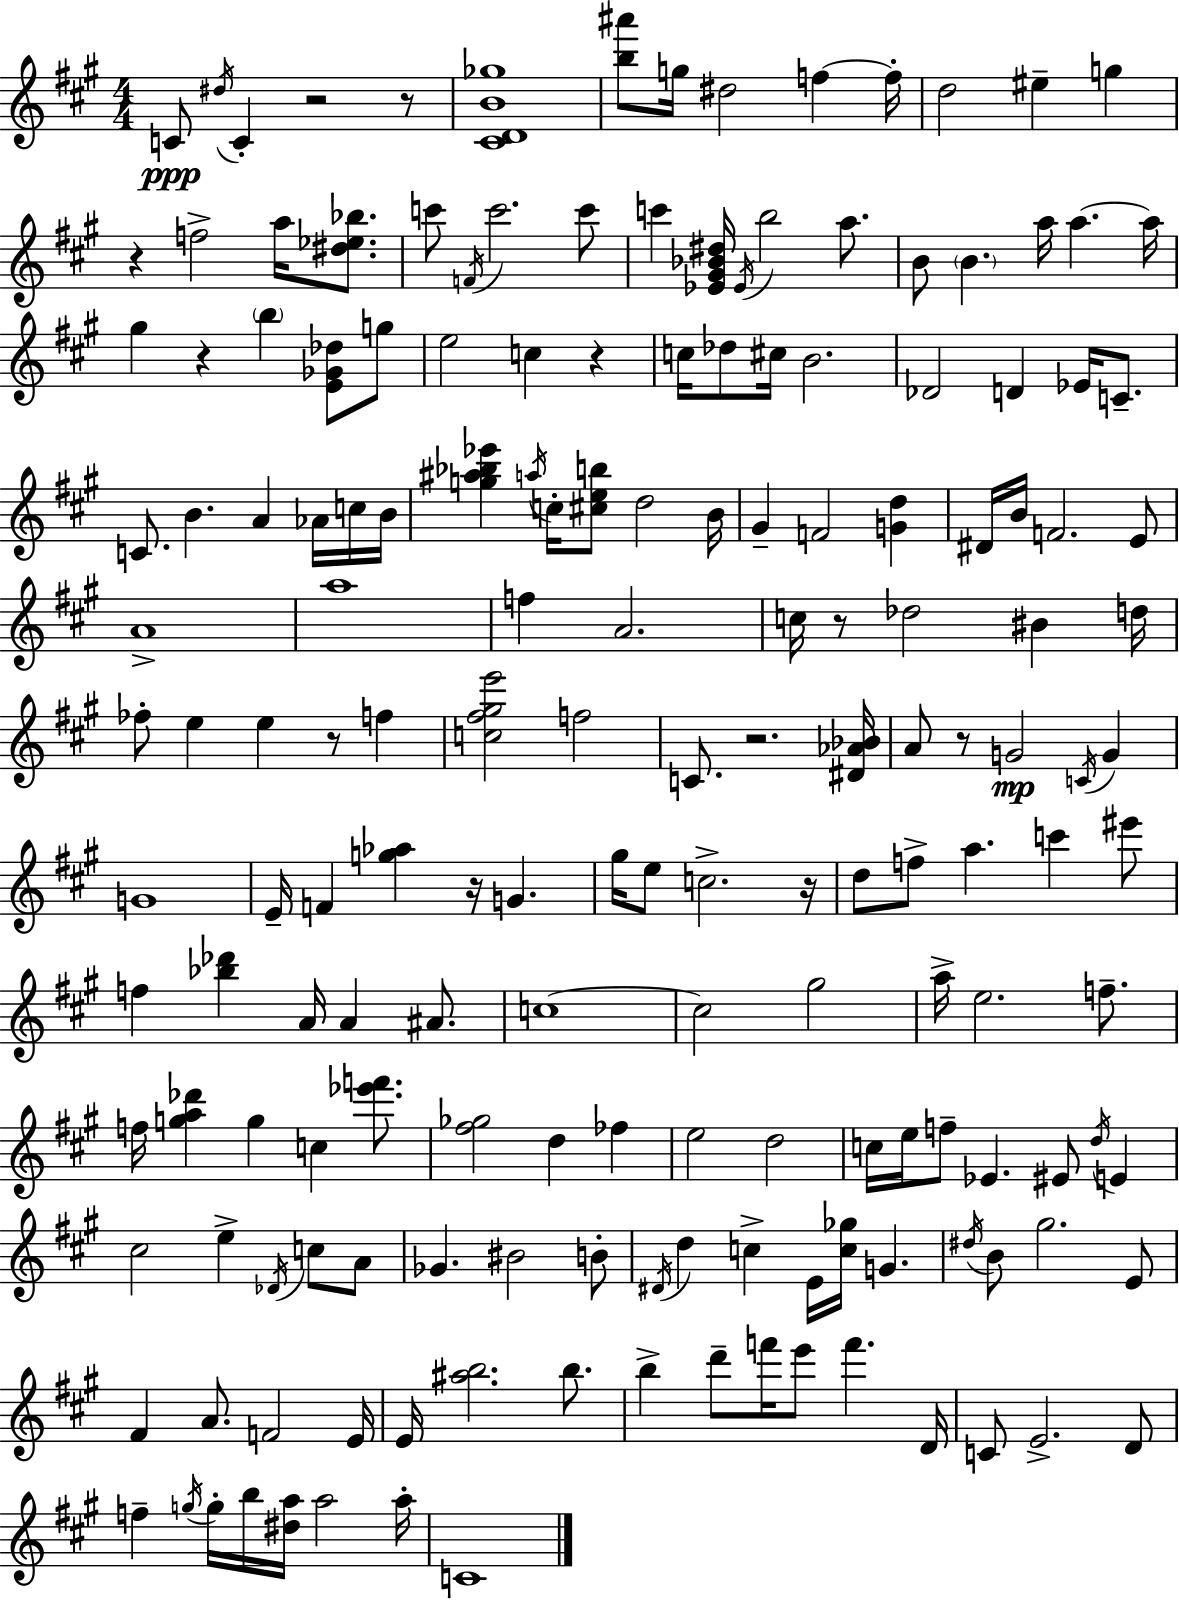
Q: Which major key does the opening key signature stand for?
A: A major